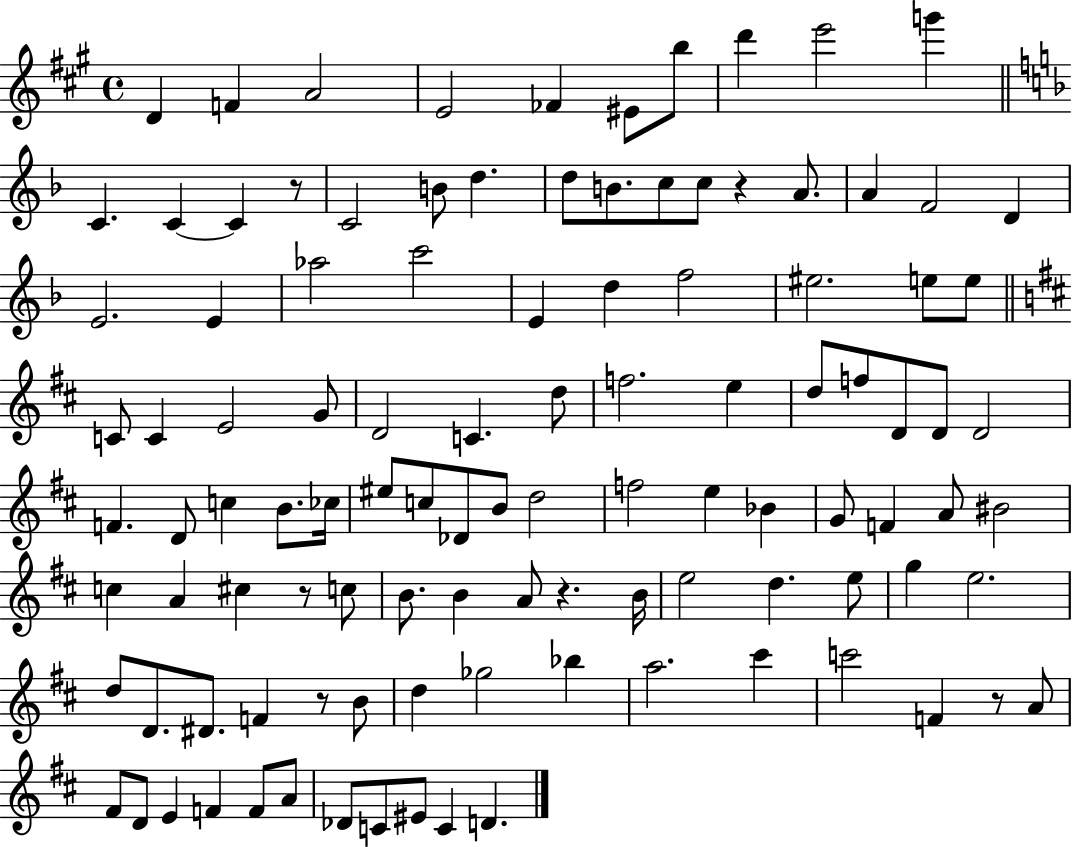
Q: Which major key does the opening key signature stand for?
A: A major